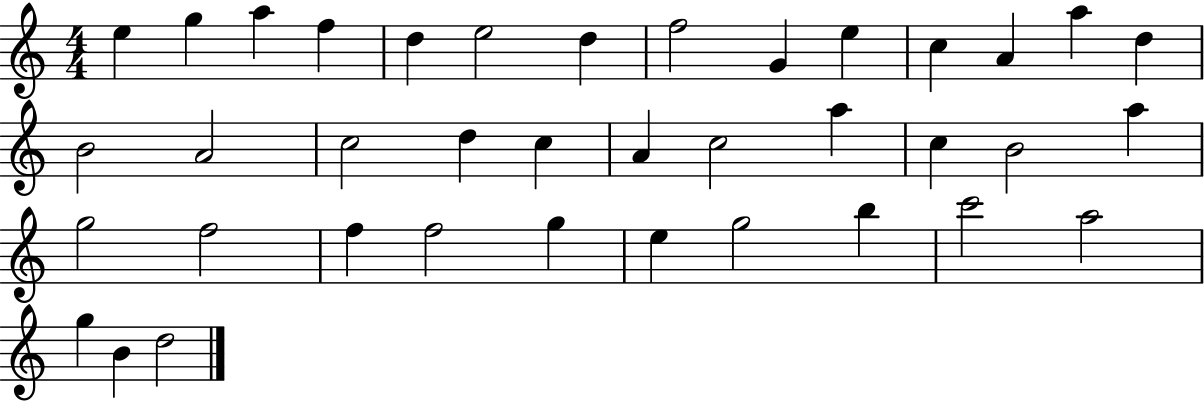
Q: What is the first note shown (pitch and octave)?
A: E5